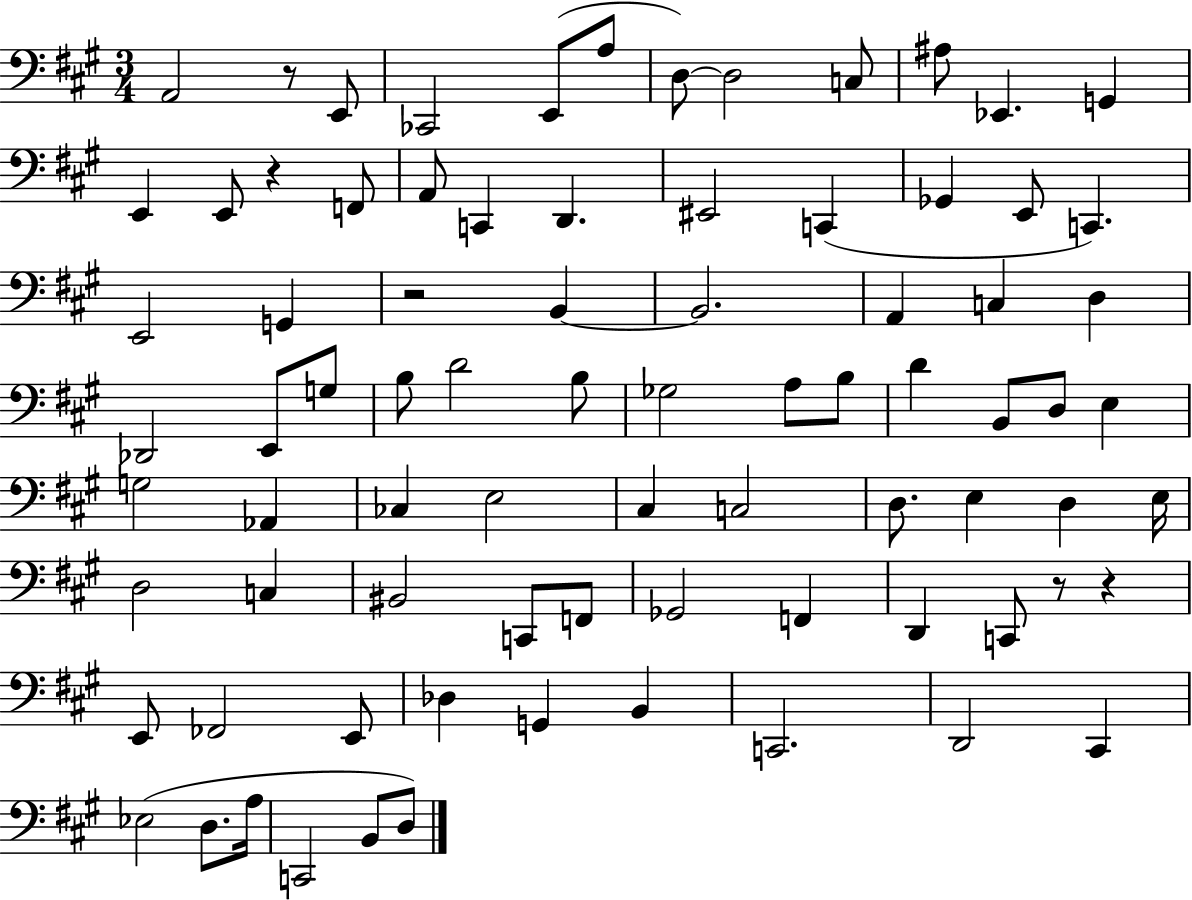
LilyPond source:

{
  \clef bass
  \numericTimeSignature
  \time 3/4
  \key a \major
  a,2 r8 e,8 | ces,2 e,8( a8 | d8~) d2 c8 | ais8 ees,4. g,4 | \break e,4 e,8 r4 f,8 | a,8 c,4 d,4. | eis,2 c,4( | ges,4 e,8 c,4.) | \break e,2 g,4 | r2 b,4~ | b,2. | a,4 c4 d4 | \break des,2 e,8 g8 | b8 d'2 b8 | ges2 a8 b8 | d'4 b,8 d8 e4 | \break g2 aes,4 | ces4 e2 | cis4 c2 | d8. e4 d4 e16 | \break d2 c4 | bis,2 c,8 f,8 | ges,2 f,4 | d,4 c,8 r8 r4 | \break e,8 fes,2 e,8 | des4 g,4 b,4 | c,2. | d,2 cis,4 | \break ees2( d8. a16 | c,2 b,8 d8) | \bar "|."
}